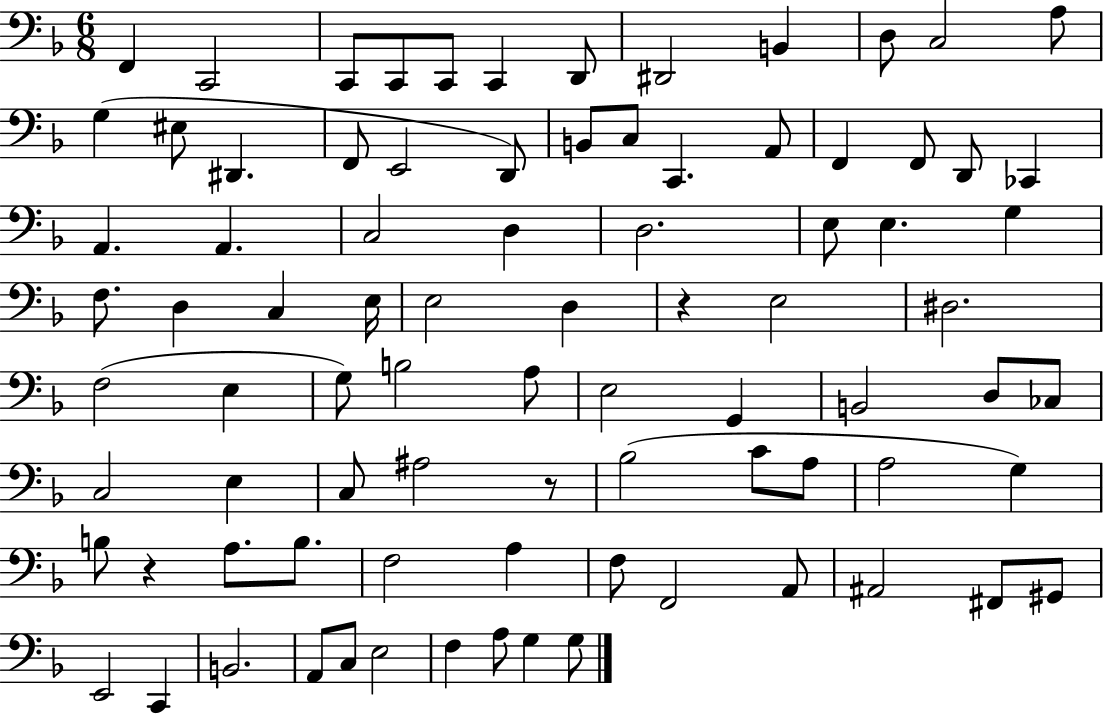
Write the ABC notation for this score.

X:1
T:
M:6/8
L:1/8
K:F clef=bass
F,,2 C,,4 | C,, C,, C,, C,,2 D,, | ^D,,4 =B,,2 | D, C,4 A, |
(G,2 ^E, ^D,,3 | F,, E,,4 D,,) | =B,, C, C,,3 A,, | F,,2 F,, D,, _C,,2 |
A,,3 A,,3 | C,4 D,2 | D,6 | E, E,3 G,2 |
F,3/2 D,2 C,2 E,/2 | E,4 D,2 | z2 E,4 | ^D,6 |
(F,4 E,2 | G,) =B,4 A, | E,4 G,,2 | =B,,4 D, _C, |
C,4 E,2 | C, ^A,4 z | (B,4 C A, | A,4 G,2) |
=B, z2 A,3/2 =B,3/2 | F,4 A,2 | F, F,,4 A,, | ^A,,4 ^F,, ^G,, |
E,,4 C,,2 | =B,,6 | A,, C, E,4 | F,2 A, G,2 G, |]